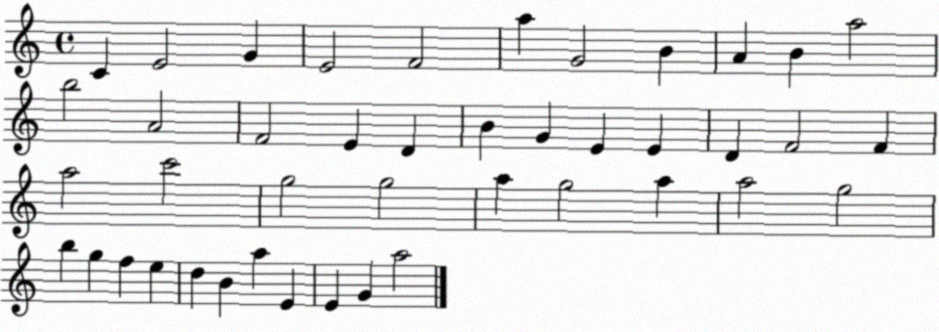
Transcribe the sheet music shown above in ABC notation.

X:1
T:
M:C
L:1/8
K:C
C2 E4 G2 | E4 F4 | a2 G4 B2 | A2 B2 a4 |
b4 A4 | F4 E2 D2 | B2 G2 E2 E2 | D2 F4 F2 |
a4 c'4 | g4 g4 | a2 g4 a2 | a4 g4 |
b2 g2 f2 e2 | d2 B2 a2 E2 | E2 G2 a4 |]